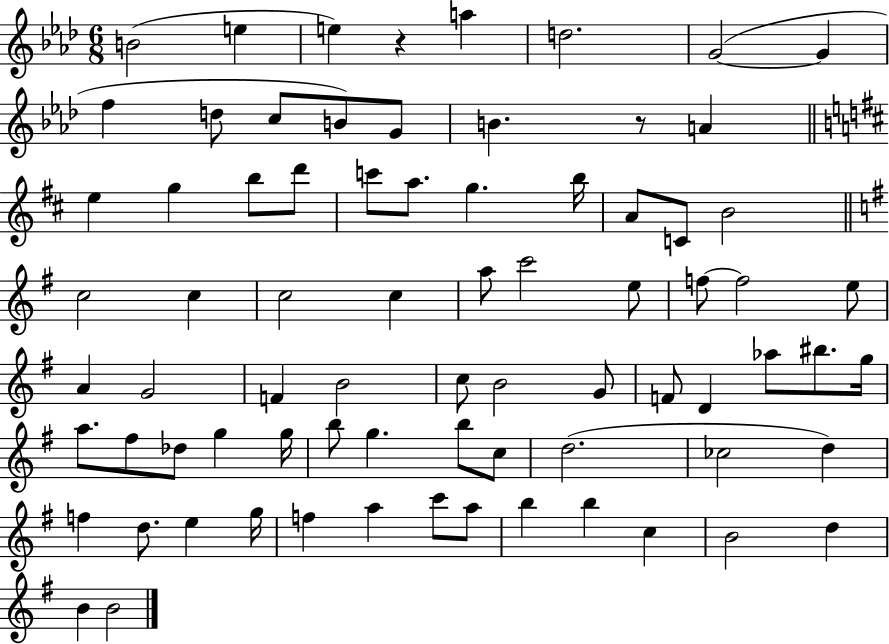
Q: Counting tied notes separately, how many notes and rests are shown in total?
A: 76